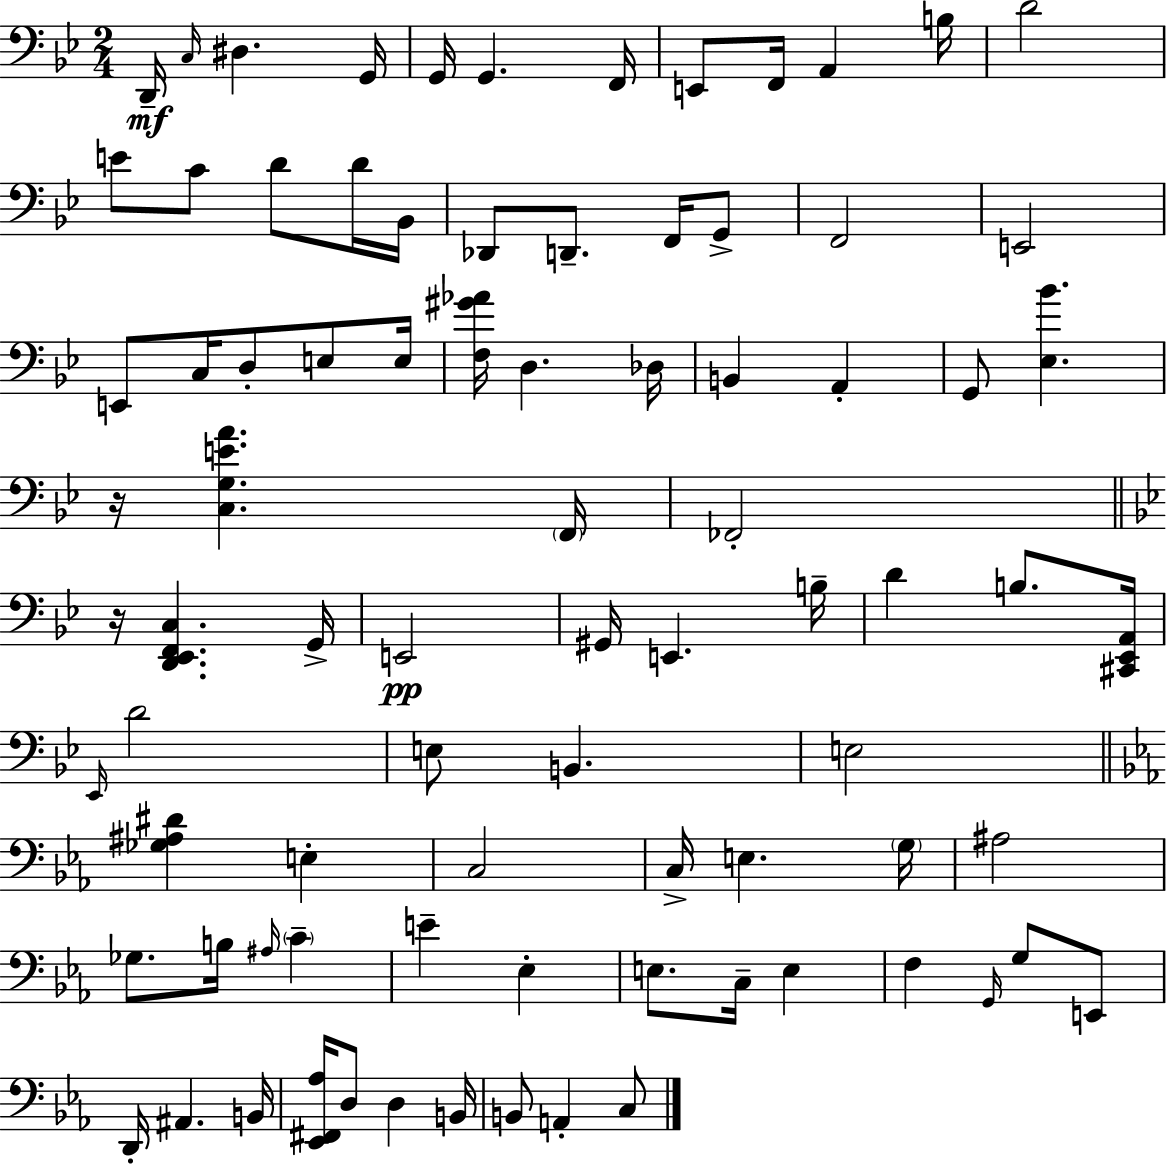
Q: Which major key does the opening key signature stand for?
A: Bb major